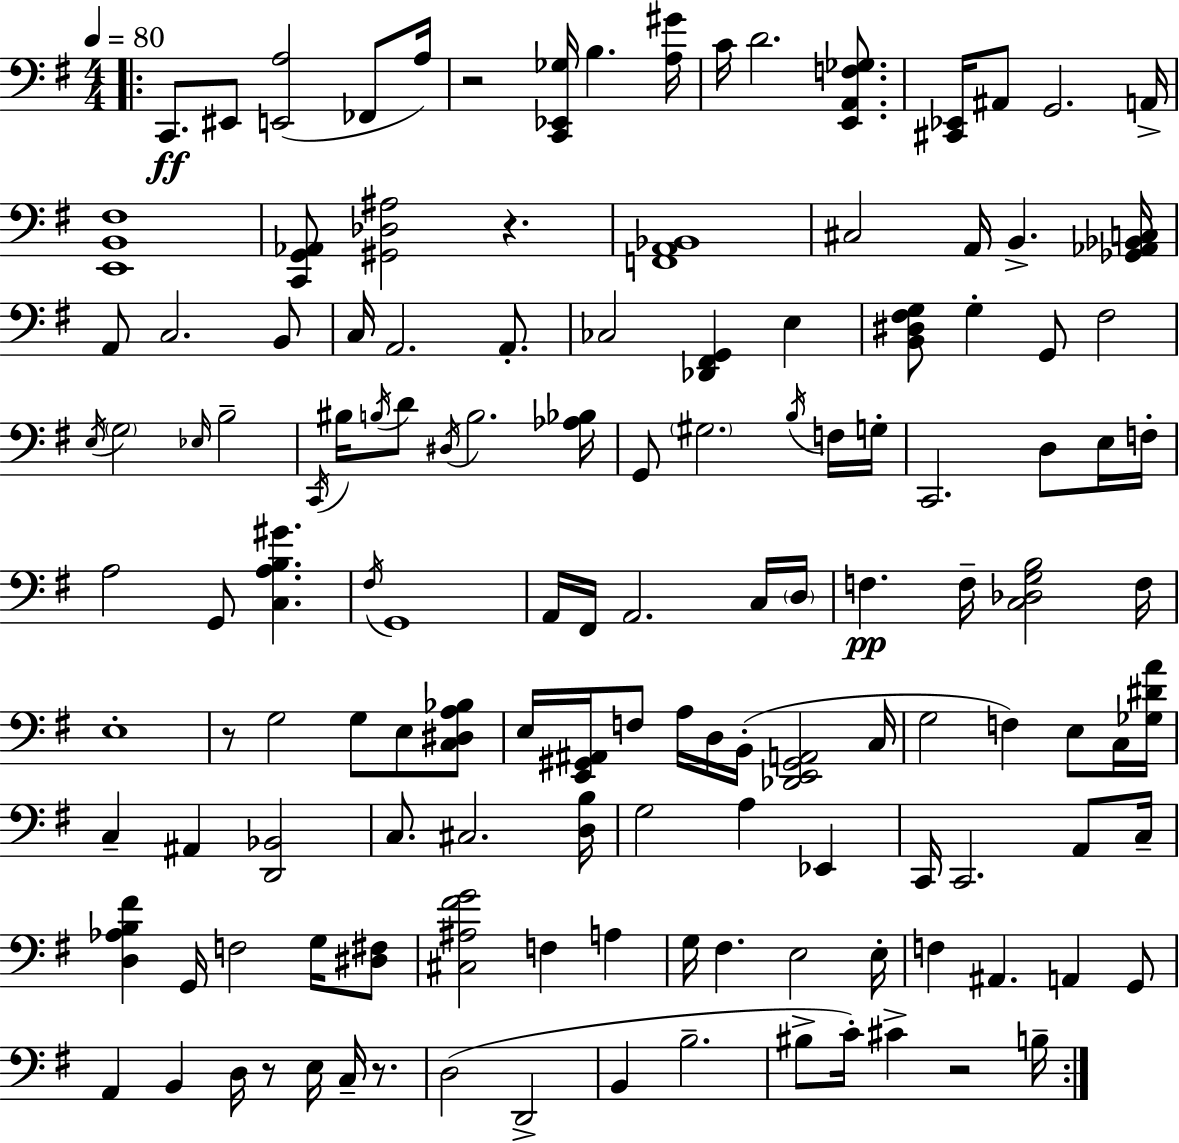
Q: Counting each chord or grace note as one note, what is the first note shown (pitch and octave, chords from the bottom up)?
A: C2